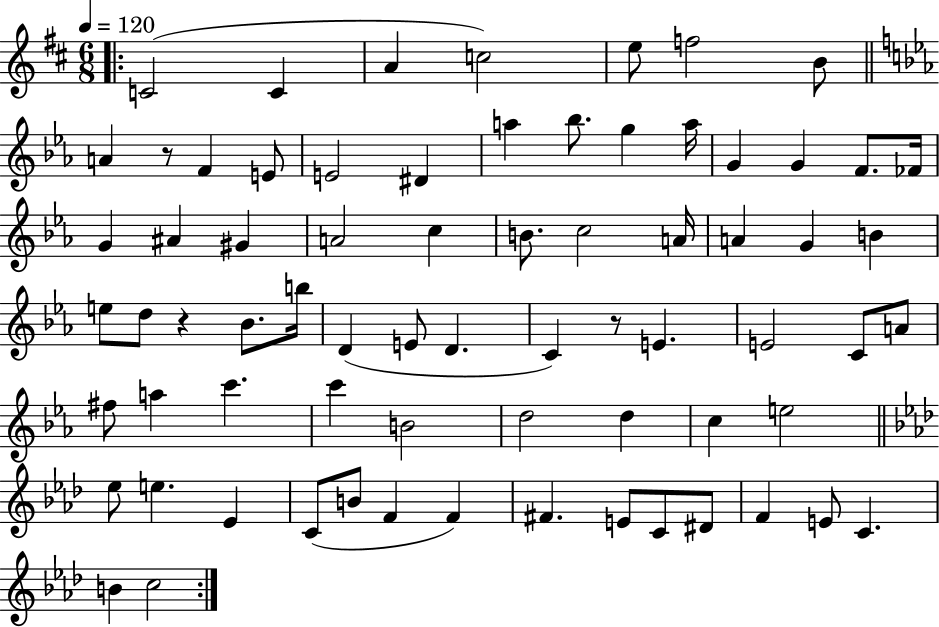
X:1
T:
M:6/8
L:1/8
Q:1/4=120
K:D
|: (=C4 =C2 | A2 =c4) | e =f4 B ||
K:Eb
=A2 z F2 =E | =E4 ^D2 | =a2 b3/2 g2 =a/2 | G2 G2 F3/2 _F/2 |
G2 ^A2 ^G2 | =A4 c2 | =B3/2 c4 =A/2 | =A2 G2 =B2 |
=e d z2 B3/2 =b/2 | (D2 =E D3 | C2) z =E3 | =E4 C =A |
^f =a2 c'3 | c'2 =B4 | d4 d2 | c2 =e4 ||
K:Ab
e =e3 _E2 | (C =B F2 F2) | ^F3 =E C ^D | F2 =E C3 |
=B2 c4 :|